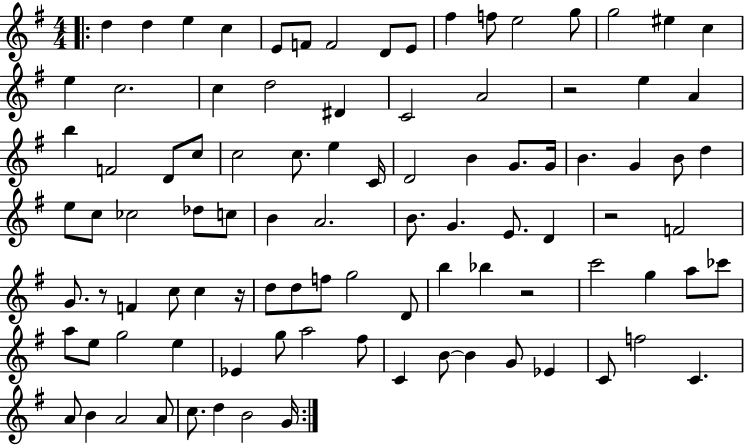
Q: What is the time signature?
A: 4/4